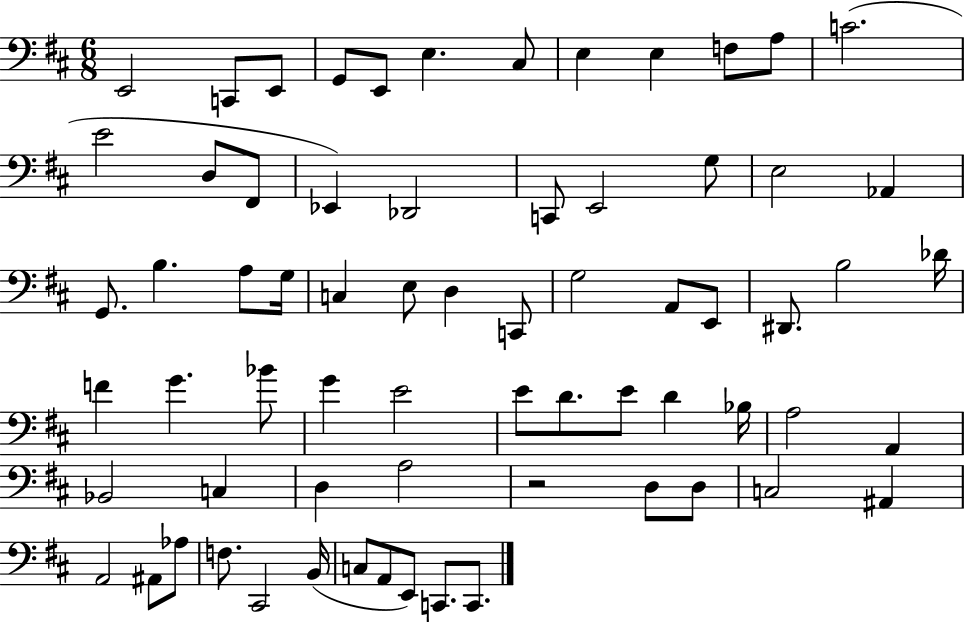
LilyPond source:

{
  \clef bass
  \numericTimeSignature
  \time 6/8
  \key d \major
  e,2 c,8 e,8 | g,8 e,8 e4. cis8 | e4 e4 f8 a8 | c'2.( | \break e'2 d8 fis,8 | ees,4) des,2 | c,8 e,2 g8 | e2 aes,4 | \break g,8. b4. a8 g16 | c4 e8 d4 c,8 | g2 a,8 e,8 | dis,8. b2 des'16 | \break f'4 g'4. bes'8 | g'4 e'2 | e'8 d'8. e'8 d'4 bes16 | a2 a,4 | \break bes,2 c4 | d4 a2 | r2 d8 d8 | c2 ais,4 | \break a,2 ais,8 aes8 | f8. cis,2 b,16( | c8 a,8 e,8) c,8. c,8. | \bar "|."
}